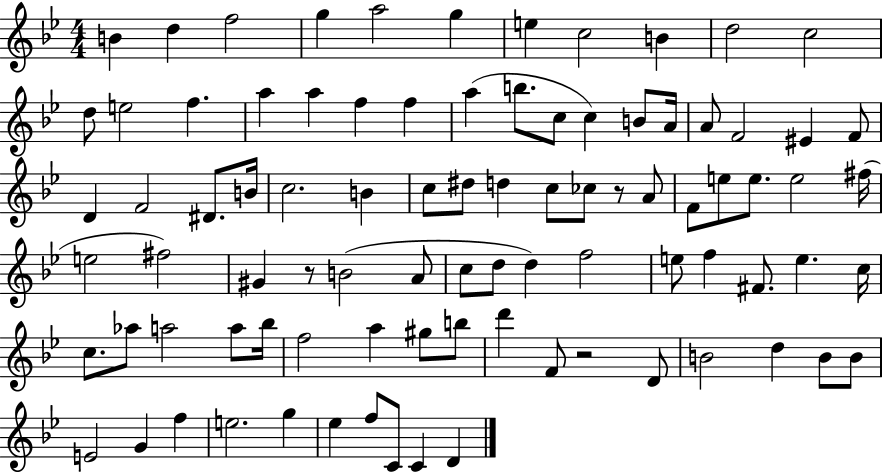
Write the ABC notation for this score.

X:1
T:
M:4/4
L:1/8
K:Bb
=B2 d2 f4 | g2 a4 g2 | =e2 c4 =B2 | d4 c4 |
d =e4 f3 | a2 a2 f2 f2 | (a2 =b3/2 c c2) =B A/2 | A F4 ^E2 F |
D2 F4 ^D3/2 =B/2 | c6 =B2 | c ^d =d2 c _c z A | F =e =e3/2 =e4 (^f/2 |
=e4 ^f4) | ^G2 z (=B4 A | c d d2) f4 | =e f2 ^F3/2 =e3 c/2 |
c3/2 _a =a4 =a b/2 | f4 a2 ^g =b | d'2 F z4 D | =B4 d2 =B =B |
=E4 G2 f2 | =e6 g2 | e2 f C C2 D2 |]